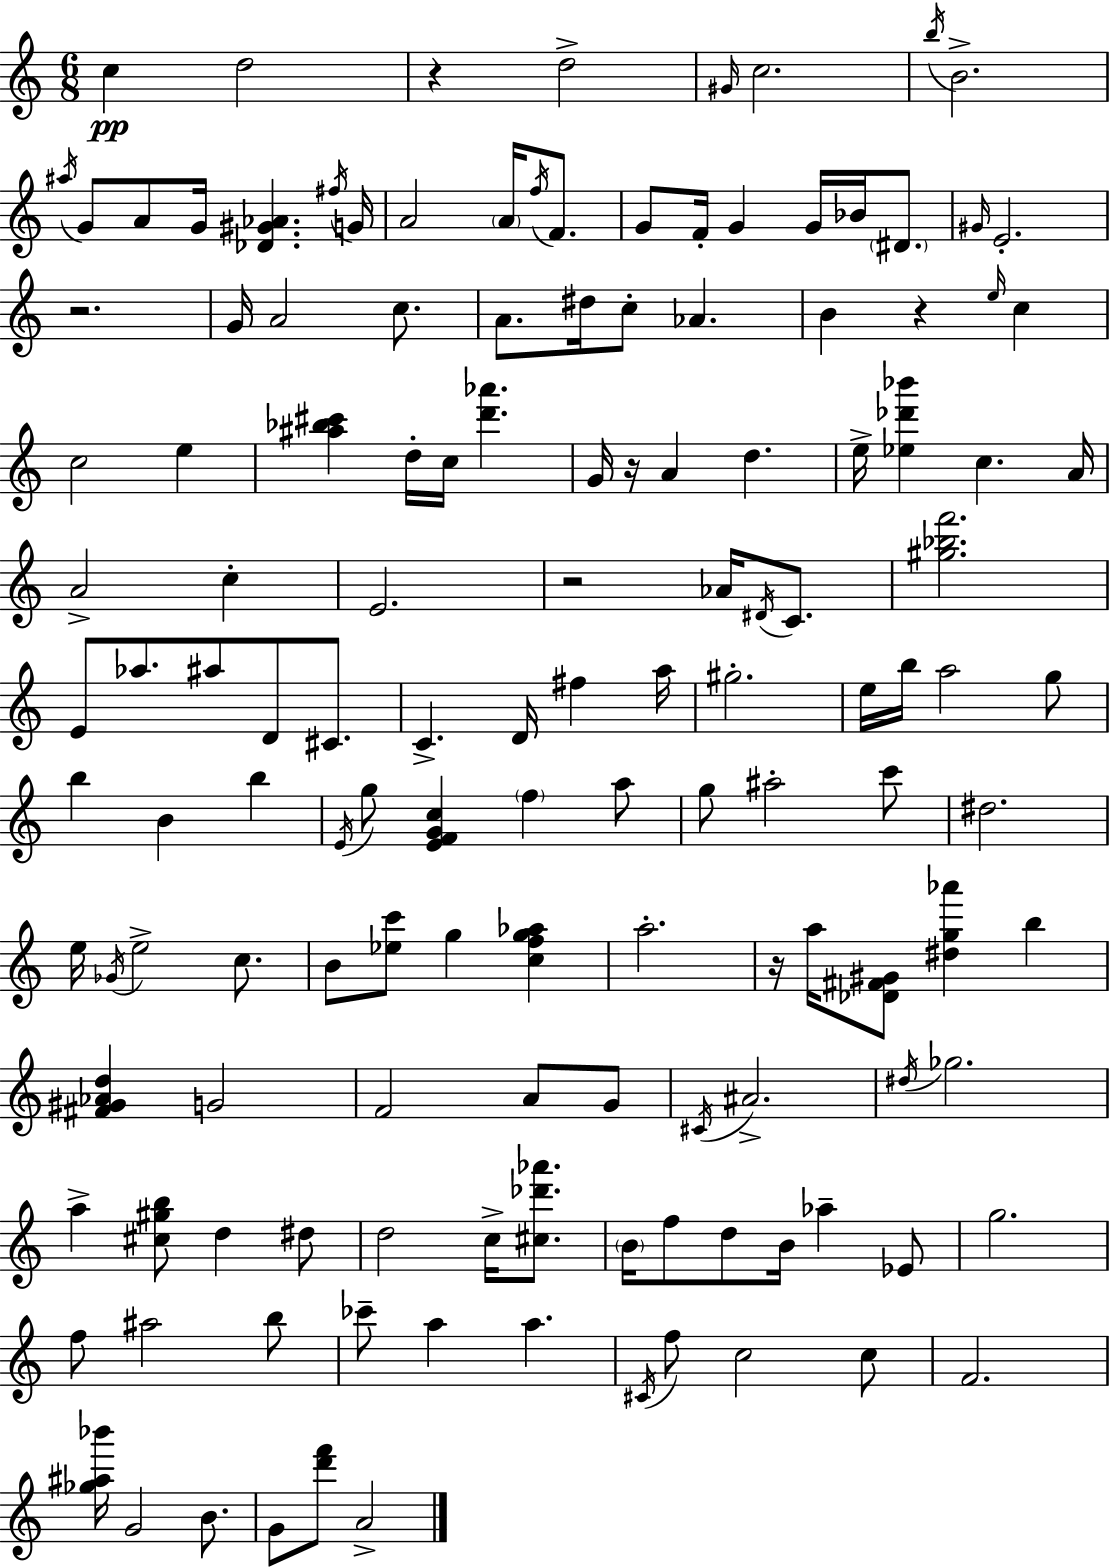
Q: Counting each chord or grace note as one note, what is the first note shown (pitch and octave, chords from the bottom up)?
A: C5